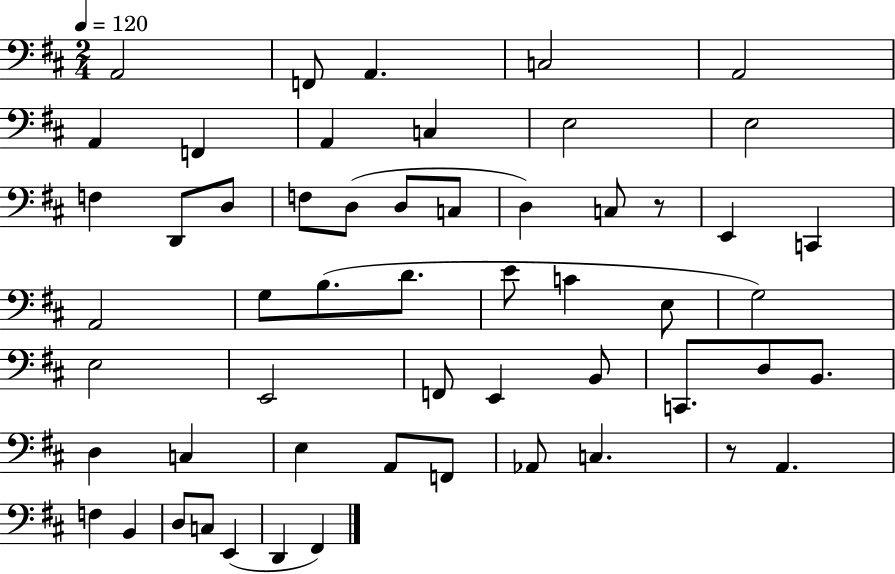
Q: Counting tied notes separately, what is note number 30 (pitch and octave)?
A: G3